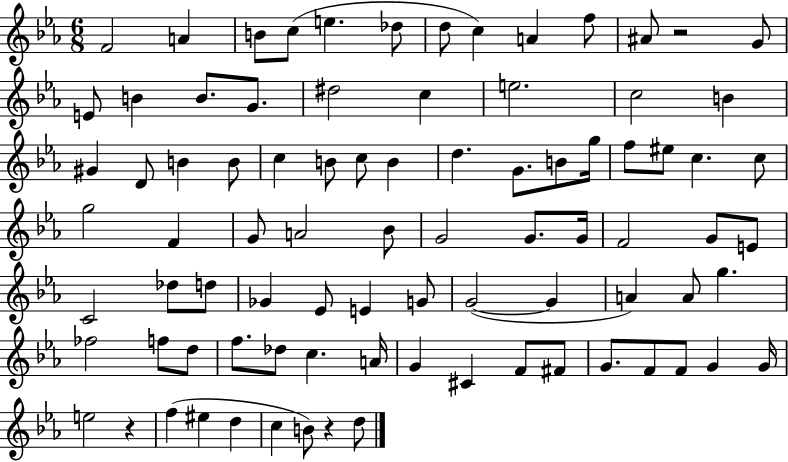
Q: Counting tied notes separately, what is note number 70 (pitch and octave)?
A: F4